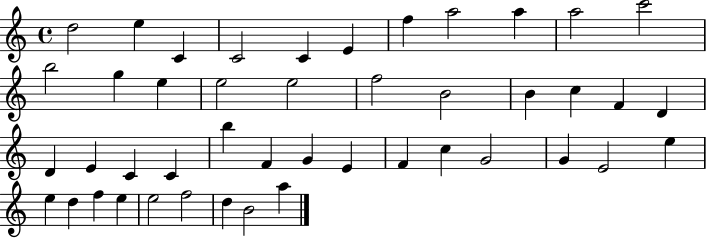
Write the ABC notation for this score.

X:1
T:
M:C
L:1/8
K:C
d4 e2 C2 | C4 C2 E2 | f2 a4 a2 | a4 c'4 |
b4 g2 e2 | e4 e4 | f4 B4 | B2 c2 F2 D2 |
D2 E2 C2 C2 | b2 F2 G2 E2 | F2 c2 G4 | G2 E4 e2 |
e2 d2 f2 e2 | e4 f4 | d2 B4 a2 |]